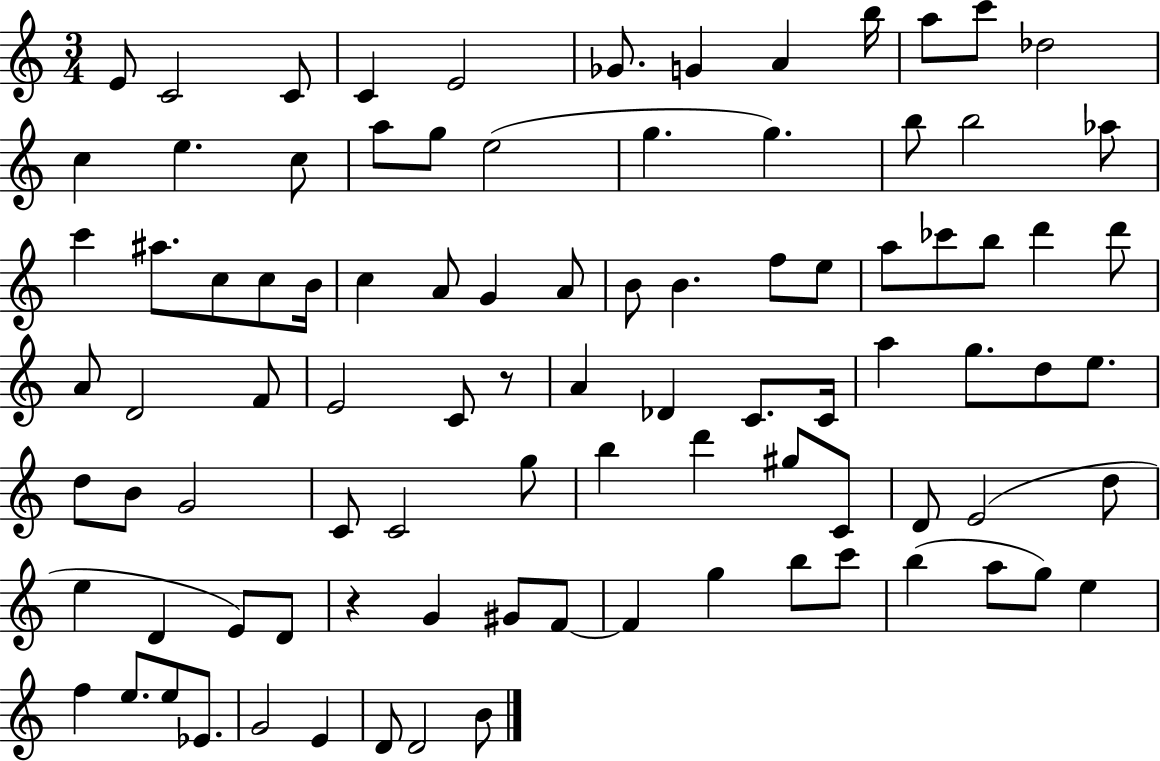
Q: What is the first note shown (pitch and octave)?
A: E4